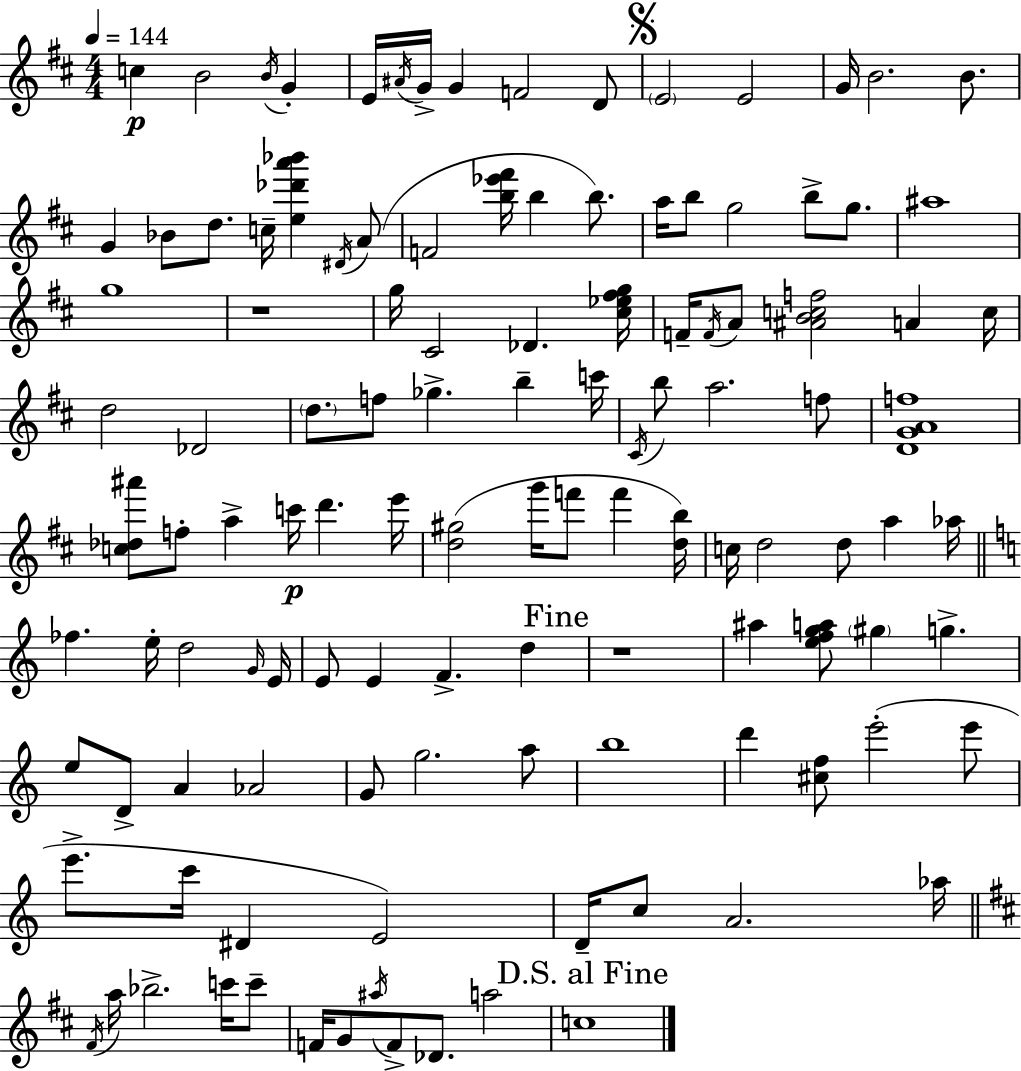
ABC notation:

X:1
T:
M:4/4
L:1/8
Q:1/4=144
K:D
!p!=c2 B4 {/B/2} .G2 | E/2 {/^A/2} !accent!G/2 G2 =F4 D !segno!| E4 E4 | G/2 B6 B3/2 |
G2 _B d3/2 !tenuto!=c/2 [e_d'a'_b']2 {/^D/2} (A | =F4 [b_e'^f']/2 b2 b3/2) | a/2 b g4 !accent!b g3/2 | ^a8 |
g8 | z8 | g/2 C4 _D3 [c_efg]/2 | !tenuto!=F/2 {/=F/2} A [^AB=c=f]4 =A2 =c/2 |
d4 _D4 | d3/2 =f !accent!_g3 !tenuto!b2 =c'/2 | {/C/2} b a6 =f | [DGA=f]8 |
[=c_d^a'] .=f !accent!=a2 !p!=c'/2 =d'3 e'/2 | ([d^g]4 =g'/2 =f' =f'2 [db]/2) | =c/2 d4 d a2 _a/2 ||
K:C
_f3 .e/2 d4 {G/2} E/2 | E E2 !accent!F3 d2 "^Fine"| z8 | ^a2 [efg=a] ^g2 !accent!=g3 |
e !accent!D A2 _A4 | G g6 a | b8 | d'2 [^cf] (.e'4 e' |
!accent!e'3/2 c'/2 ^D2 E4) | !tenuto!D/2 c A6 _a/2 ||
K:Bm
{/F/2} a/2 !accent!_b6 =c'/2 !tenuto!=c' | =F/2 G {/^a/2} !accent!=F _D3/2 =a4 | =c8 "^D.S. al Fine"|]